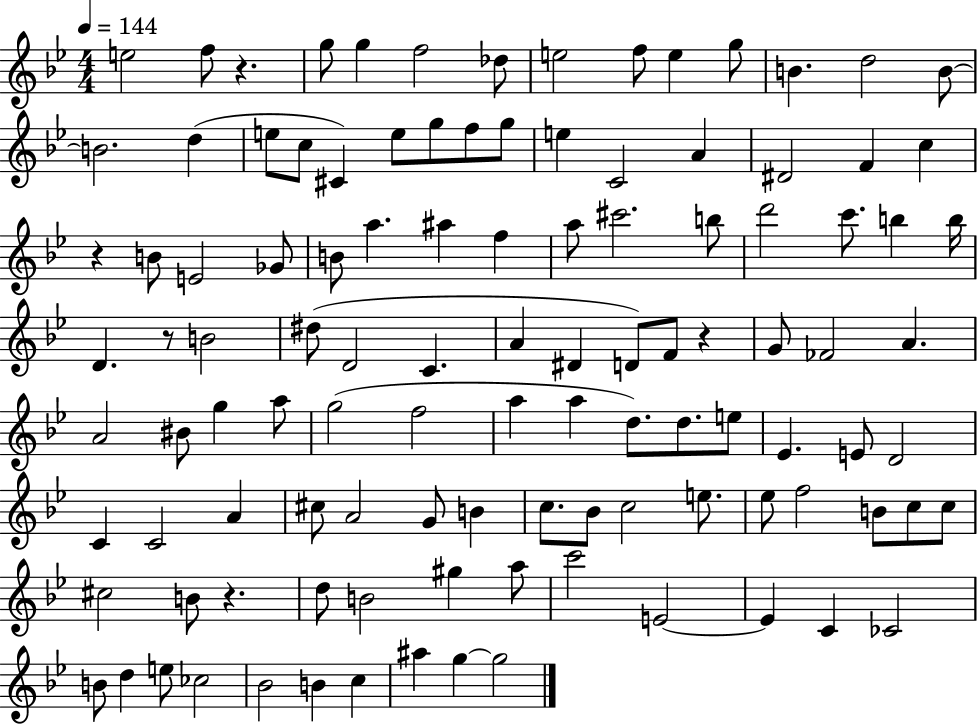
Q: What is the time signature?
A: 4/4